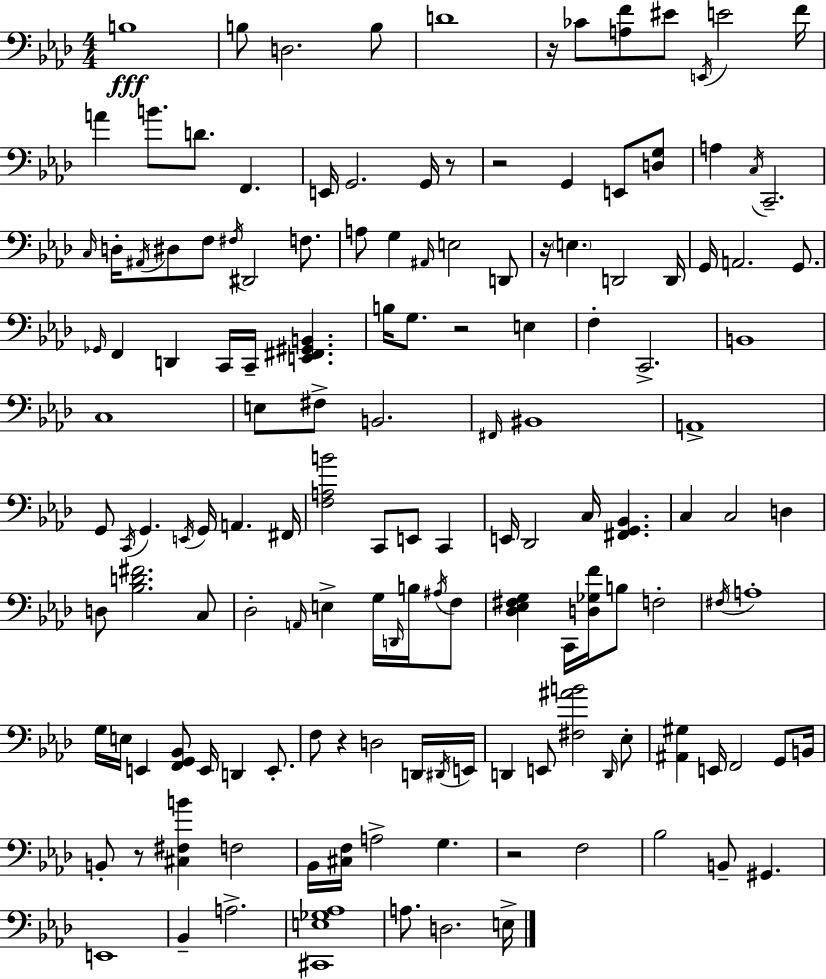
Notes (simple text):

B3/w B3/e D3/h. B3/e D4/w R/s Cb4/e [A3,F4]/e E#4/e {E2/s} E4/h F4/s A4/q B4/e. D4/e. F2/q. E2/s G2/h. G2/s R/e R/h G2/q E2/e [D3,G3]/e A3/q {C3/s} C2/h. {C3/s} D3/s {A#2/s} D#3/e F3/e {F#3/s} D#2/h F3/e. A3/e G3/q {A#2/s} E3/h D2/e R/s E3/q. D2/h D2/s G2/s A2/h. G2/e. {Gb2/s} F2/q D2/q C2/s C2/s [E2,F#2,G#2,B2]/q. B3/s G3/e. R/h E3/q F3/q C2/h. B2/w C3/w E3/e F#3/e B2/h. {F#2/s} B#2/w A2/w G2/e {C2/s} G2/q. {E2/s} G2/s A2/q. F#2/s [F3,A3,B4]/h C2/e E2/e C2/q E2/s Db2/h C3/s [F#2,G2,Bb2]/q. C3/q C3/h D3/q D3/e [Bb3,D4,F#4]/h. C3/e Db3/h {A2/s} E3/q G3/s {D2/s} B3/s {A#3/s} F3/e [Db3,Eb3,F#3,G3]/q C2/s [D3,Gb3,F4]/s B3/e F3/h {F#3/s} A3/w G3/s E3/s E2/q [F2,G2,Bb2]/e E2/s D2/q E2/e. F3/e R/q D3/h D2/s {D#2/s} E2/s D2/q E2/e [F#3,A#4,B4]/h {D2/s} Eb3/e [A#2,G#3]/q E2/s F2/h G2/e B2/s B2/e R/e [C#3,F#3,B4]/q F3/h Bb2/s [C#3,F3]/s A3/h G3/q. R/h F3/h Bb3/h B2/e G#2/q. E2/w Bb2/q A3/h. [C#2,E3,Gb3,Ab3]/w A3/e. D3/h. E3/s